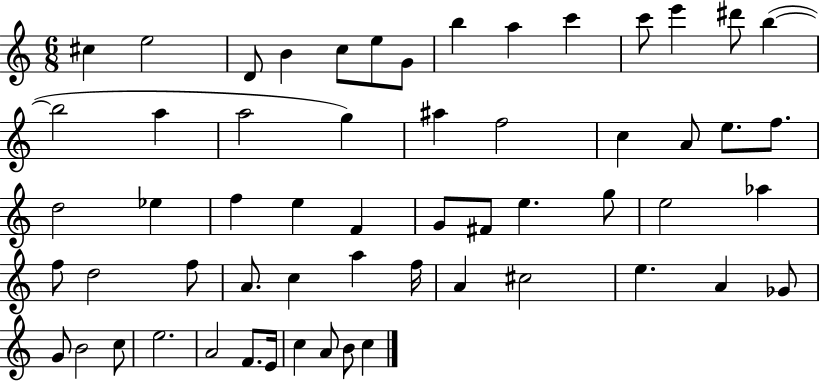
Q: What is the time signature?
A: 6/8